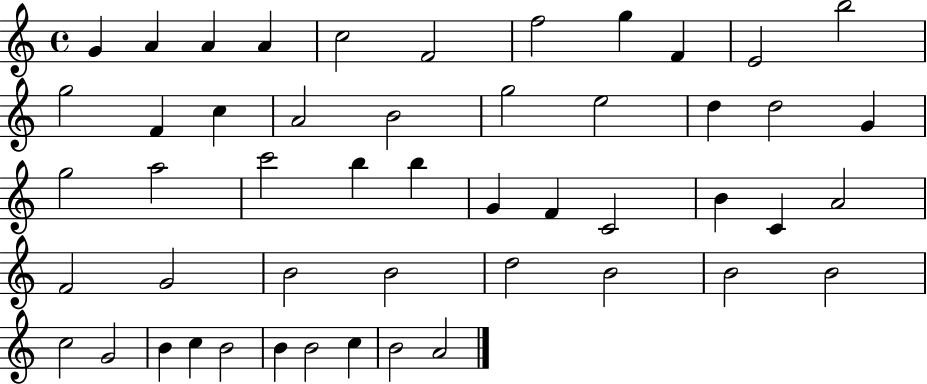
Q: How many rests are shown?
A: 0